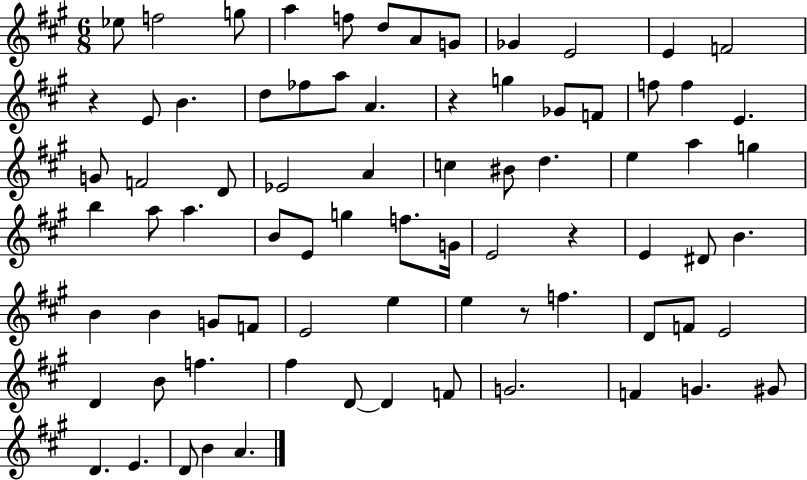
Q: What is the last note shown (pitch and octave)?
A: A4